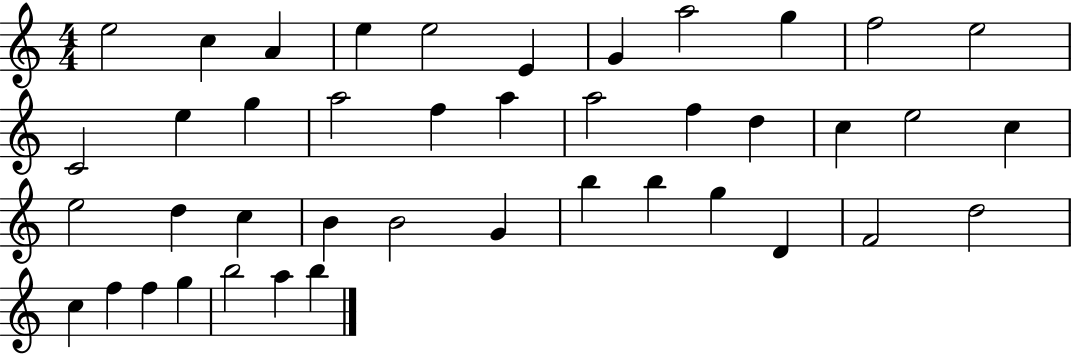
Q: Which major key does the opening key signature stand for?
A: C major